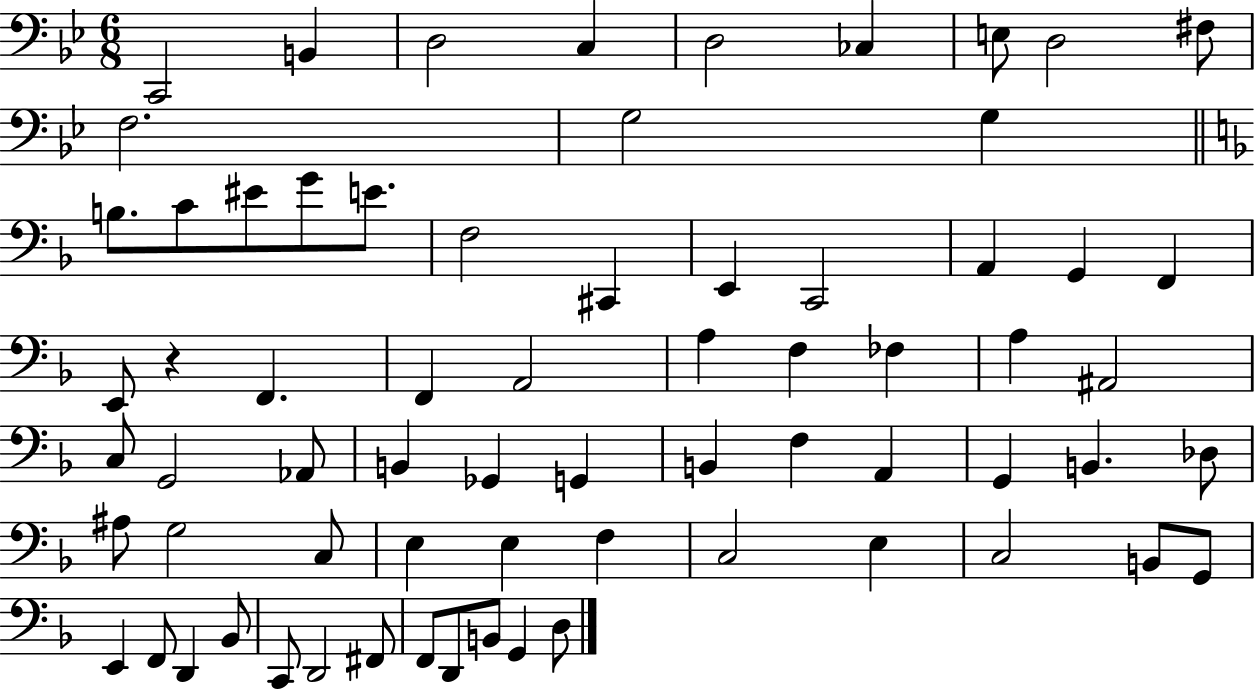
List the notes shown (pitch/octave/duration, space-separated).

C2/h B2/q D3/h C3/q D3/h Cb3/q E3/e D3/h F#3/e F3/h. G3/h G3/q B3/e. C4/e E#4/e G4/e E4/e. F3/h C#2/q E2/q C2/h A2/q G2/q F2/q E2/e R/q F2/q. F2/q A2/h A3/q F3/q Fb3/q A3/q A#2/h C3/e G2/h Ab2/e B2/q Gb2/q G2/q B2/q F3/q A2/q G2/q B2/q. Db3/e A#3/e G3/h C3/e E3/q E3/q F3/q C3/h E3/q C3/h B2/e G2/e E2/q F2/e D2/q Bb2/e C2/e D2/h F#2/e F2/e D2/e B2/e G2/q D3/e